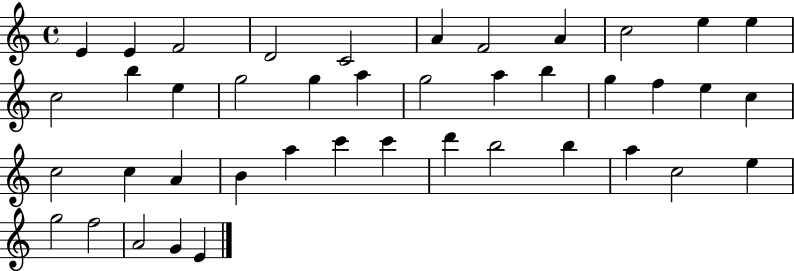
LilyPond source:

{
  \clef treble
  \time 4/4
  \defaultTimeSignature
  \key c \major
  e'4 e'4 f'2 | d'2 c'2 | a'4 f'2 a'4 | c''2 e''4 e''4 | \break c''2 b''4 e''4 | g''2 g''4 a''4 | g''2 a''4 b''4 | g''4 f''4 e''4 c''4 | \break c''2 c''4 a'4 | b'4 a''4 c'''4 c'''4 | d'''4 b''2 b''4 | a''4 c''2 e''4 | \break g''2 f''2 | a'2 g'4 e'4 | \bar "|."
}